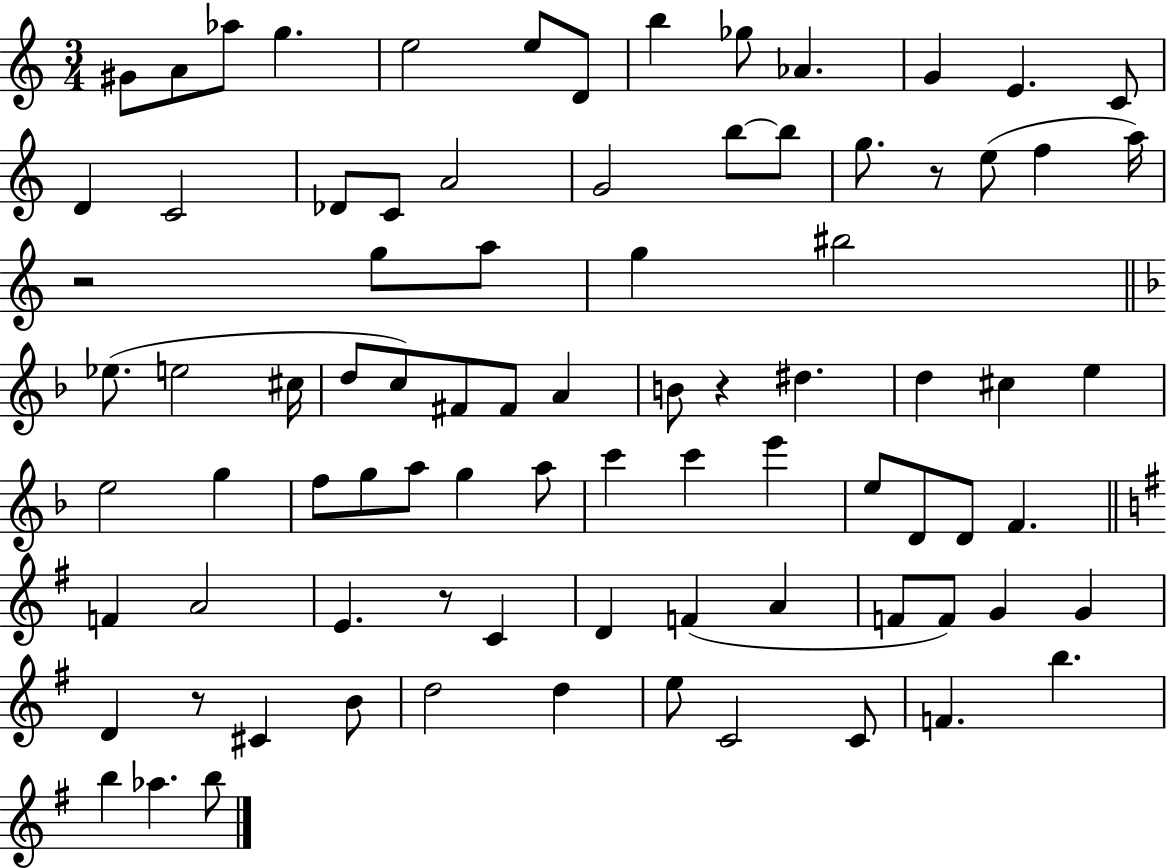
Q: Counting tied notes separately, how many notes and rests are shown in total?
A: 85